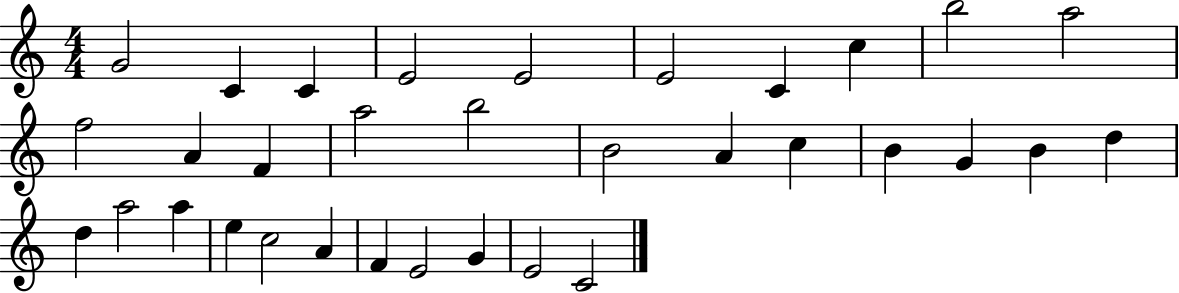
X:1
T:
M:4/4
L:1/8
K:C
G4 C2 C2 | E4 E4 | E4 C2 c2 | b4 a4 |
f4 A2 F2 | a4 b4 | B4 A2 c2 | B2 G2 B2 d2 |
d2 a4 a2 | e2 c4 A2 | F2 E4 G2 | E4 C4 |]